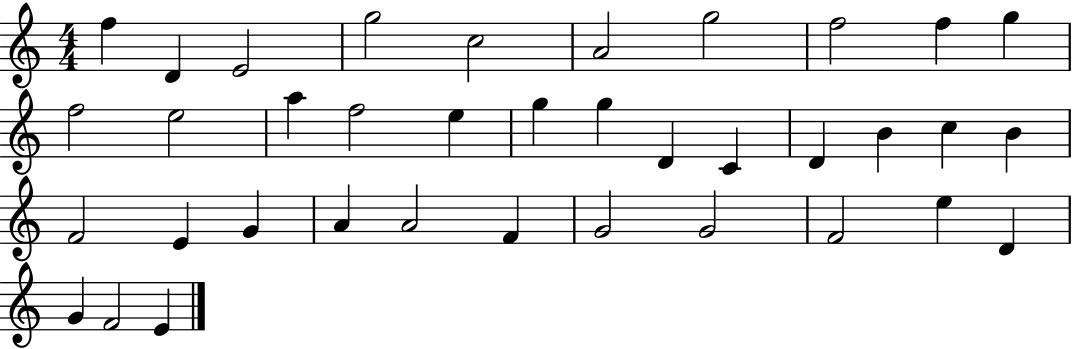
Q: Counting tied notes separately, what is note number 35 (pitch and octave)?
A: G4